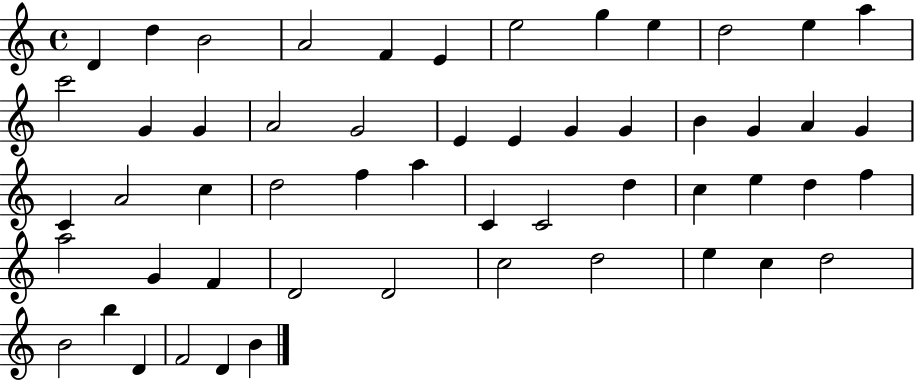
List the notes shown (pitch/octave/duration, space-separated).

D4/q D5/q B4/h A4/h F4/q E4/q E5/h G5/q E5/q D5/h E5/q A5/q C6/h G4/q G4/q A4/h G4/h E4/q E4/q G4/q G4/q B4/q G4/q A4/q G4/q C4/q A4/h C5/q D5/h F5/q A5/q C4/q C4/h D5/q C5/q E5/q D5/q F5/q A5/h G4/q F4/q D4/h D4/h C5/h D5/h E5/q C5/q D5/h B4/h B5/q D4/q F4/h D4/q B4/q